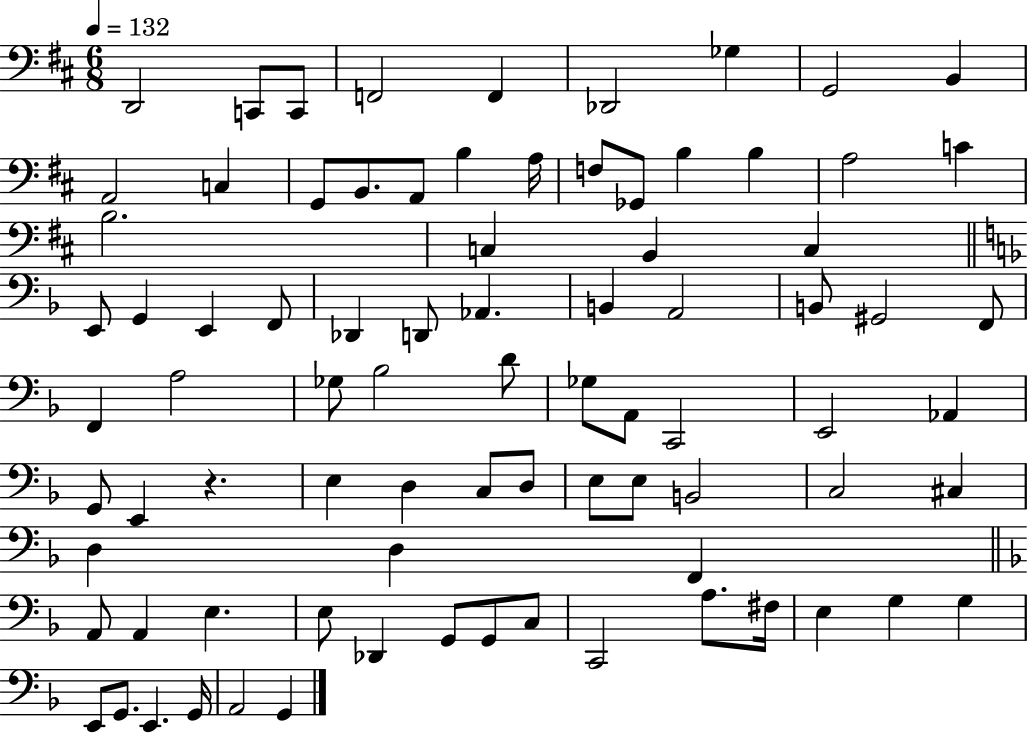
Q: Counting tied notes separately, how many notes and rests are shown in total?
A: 83